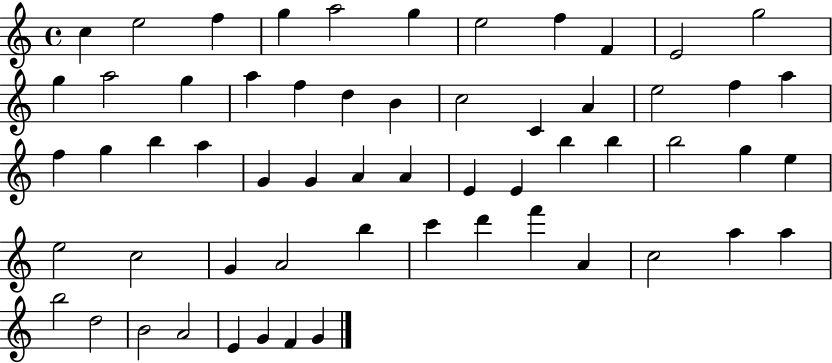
{
  \clef treble
  \time 4/4
  \defaultTimeSignature
  \key c \major
  c''4 e''2 f''4 | g''4 a''2 g''4 | e''2 f''4 f'4 | e'2 g''2 | \break g''4 a''2 g''4 | a''4 f''4 d''4 b'4 | c''2 c'4 a'4 | e''2 f''4 a''4 | \break f''4 g''4 b''4 a''4 | g'4 g'4 a'4 a'4 | e'4 e'4 b''4 b''4 | b''2 g''4 e''4 | \break e''2 c''2 | g'4 a'2 b''4 | c'''4 d'''4 f'''4 a'4 | c''2 a''4 a''4 | \break b''2 d''2 | b'2 a'2 | e'4 g'4 f'4 g'4 | \bar "|."
}